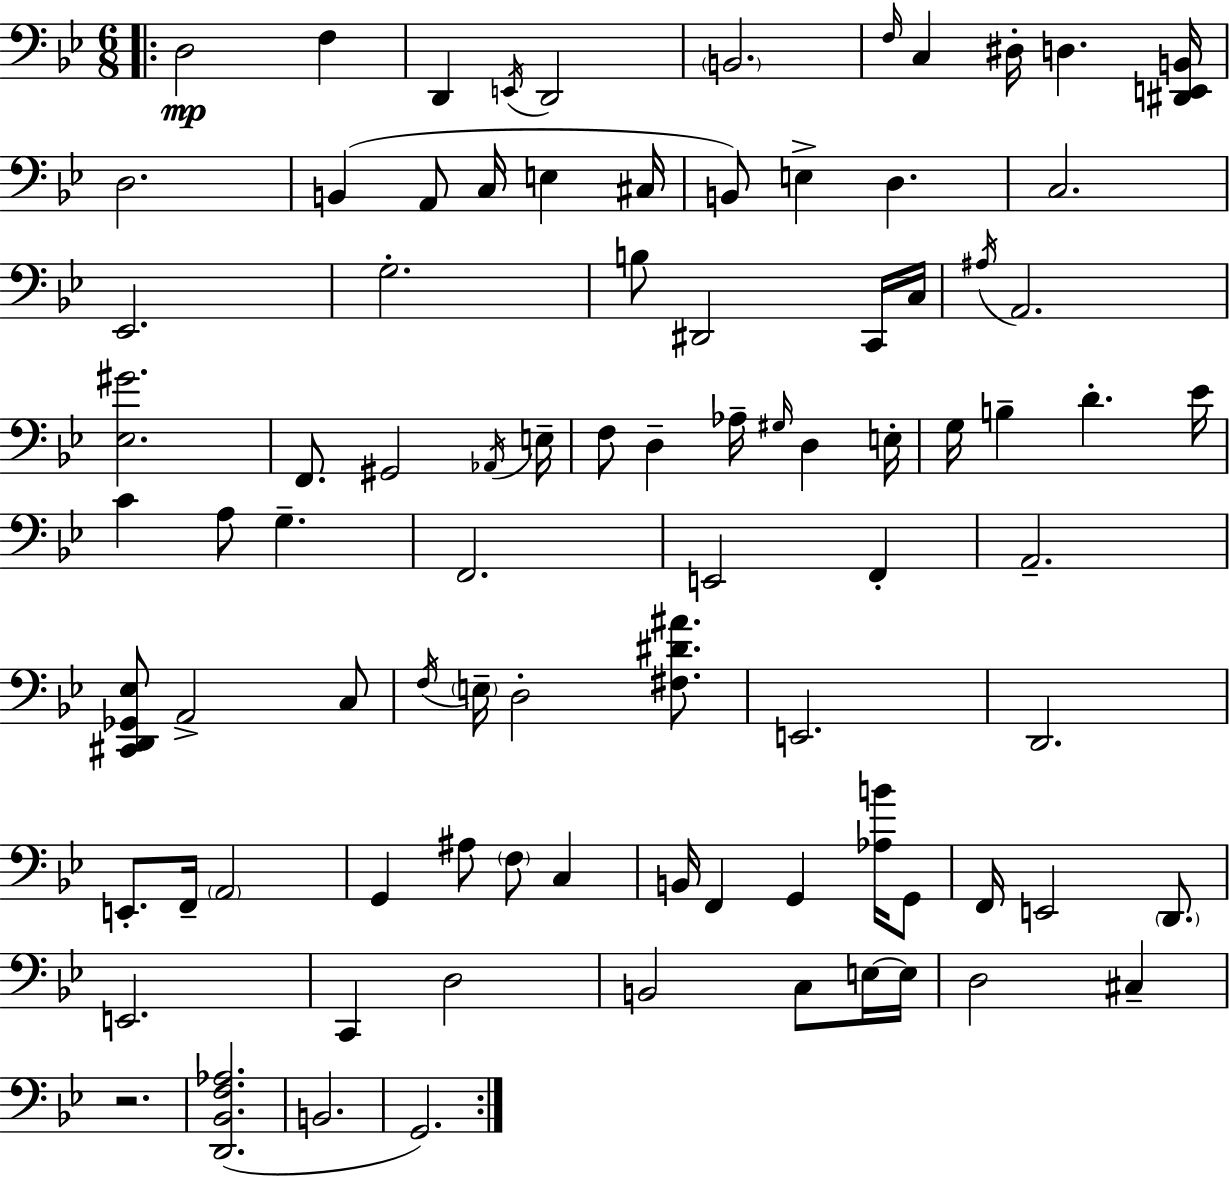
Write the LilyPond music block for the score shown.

{
  \clef bass
  \numericTimeSignature
  \time 6/8
  \key bes \major
  \repeat volta 2 { \bar ".|:" d2\mp f4 | d,4 \acciaccatura { e,16 } d,2 | \parenthesize b,2. | \grace { f16 } c4 dis16-. d4. <dis, e, b,>16 | \break d2. | b,4( a,8 c16 e4 cis16 | b,8) e4-> d4. | c2. | \break ees,2. | g2.-. | b8 dis,2 c,16 c16 | \acciaccatura { ais16 } a,2. | \break <ees gis'>2. | f,8. gis,2 \acciaccatura { aes,16 } e16-- | f8 d4-- aes16-- \grace { gis16 } d4 e16-. | g16 b4-- d'4.-. ees'16 | \break c'4 a8 g4.-- | f,2. | e,2 f,4-. | a,2.-- | \break <cis, d, ges, ees>8 a,2-> c8 | \acciaccatura { f16 } \parenthesize e16-- d2-. <fis dis' ais'>8. | e,2. | d,2. | \break e,8.-. f,16-- \parenthesize a,2 | g,4 ais8 \parenthesize f8 c4 | b,16 f,4 g,4 <aes b'>16 g,8 | f,16 e,2 \parenthesize d,8. | \break e,2. | c,4 d2 | b,2 c8 e16~ e16 | d2 cis4-- | \break r2. | <d, bes, f aes>2.( | b,2. | g,2.) | \break }
}